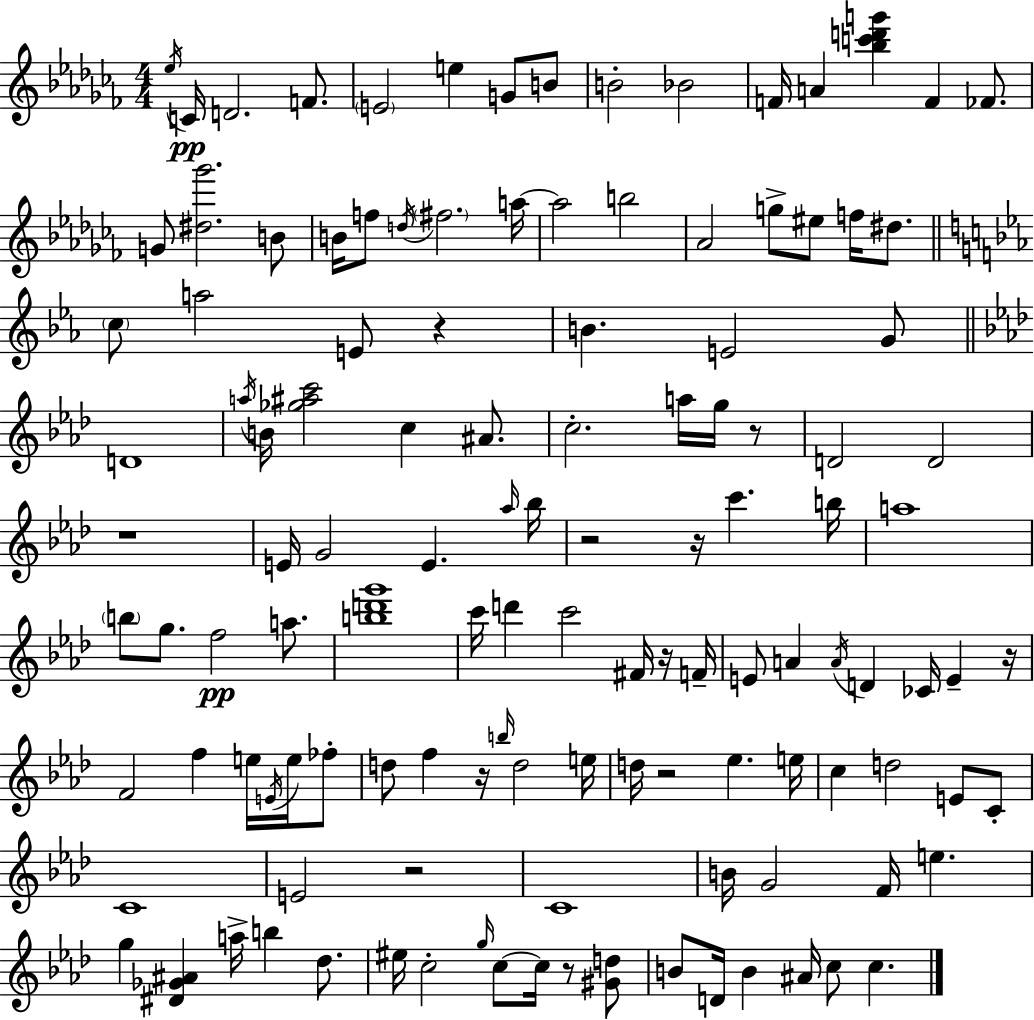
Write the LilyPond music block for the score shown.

{
  \clef treble
  \numericTimeSignature
  \time 4/4
  \key aes \minor
  \acciaccatura { ees''16 }\pp c'16 d'2. f'8. | \parenthesize e'2 e''4 g'8 b'8 | b'2-. bes'2 | f'16 a'4 <bes'' c''' d''' g'''>4 f'4 fes'8. | \break g'8 <dis'' ges'''>2. b'8 | b'16 f''8 \acciaccatura { d''16 } \parenthesize fis''2. a''16~ | a''2 b''2 | aes'2 g''8-> eis''8 f''16 dis''8. | \break \bar "||" \break \key c \minor \parenthesize c''8 a''2 e'8 r4 | b'4. e'2 g'8 | \bar "||" \break \key f \minor d'1 | \acciaccatura { a''16 } b'16 <ges'' ais'' c'''>2 c''4 ais'8. | c''2.-. a''16 g''16 r8 | d'2 d'2 | \break r1 | e'16 g'2 e'4. \grace { aes''16 } bes''16 | r2 r16 c'''4. b''16 | a''1 | \break \parenthesize b''8 g''8. f''2\pp a''8. | <b'' d''' g'''>1 | c'''16 d'''4 c'''2 fis'16 r16 f'16-- | e'8 a'4 \acciaccatura { a'16 } d'4 ces'16 e'4-- r16 | \break f'2 f''4 e''16 \acciaccatura { e'16 } e''16 fes''8-. | d''8 f''4 r16 \grace { b''16 } d''2 e''16 | d''16 r2 ees''4. e''16 | c''4 d''2 e'8 c'8-. | \break c'1 | e'2 r2 | c'1 | b'16 g'2 f'16 e''4. | \break g''4 <dis' ges' ais'>4 a''16-> b''4 des''8. | eis''16 c''2-. \grace { g''16 } c''8~ c''16 r8 <gis' d''>8 | b'8 d'16 b'4 ais'16 c''8 c''4. | \bar "|."
}